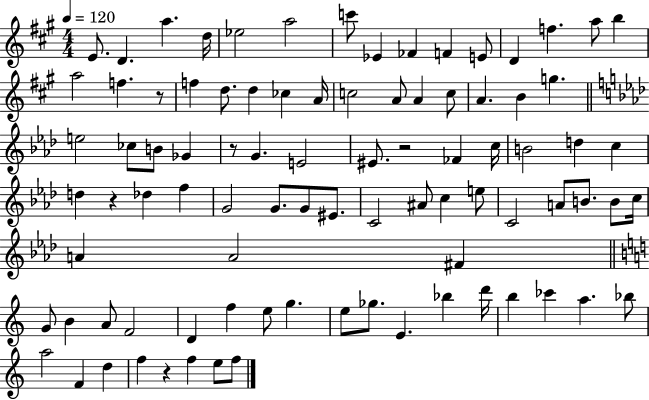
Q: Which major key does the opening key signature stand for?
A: A major